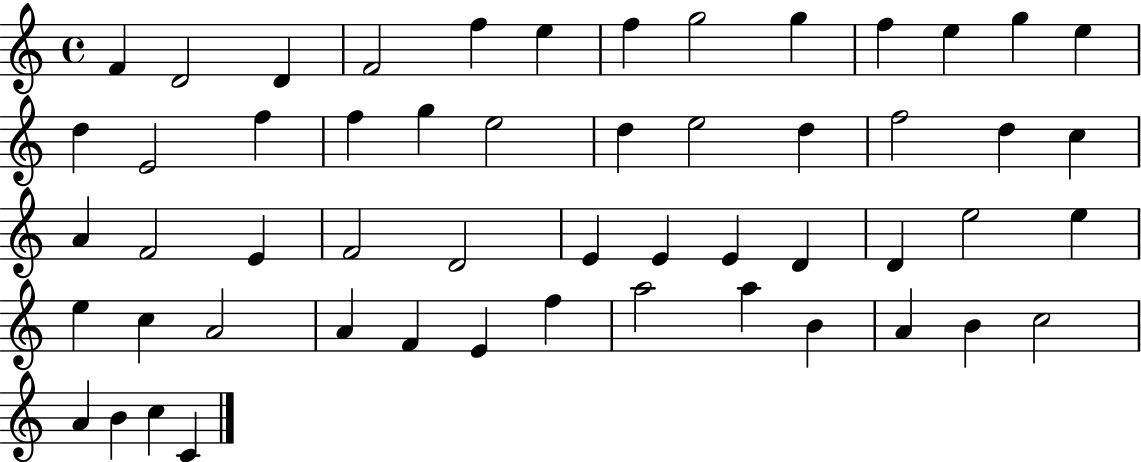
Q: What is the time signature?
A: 4/4